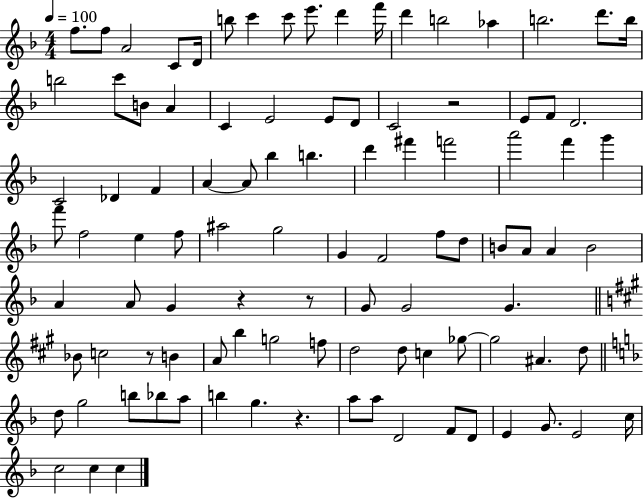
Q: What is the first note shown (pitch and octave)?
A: F5